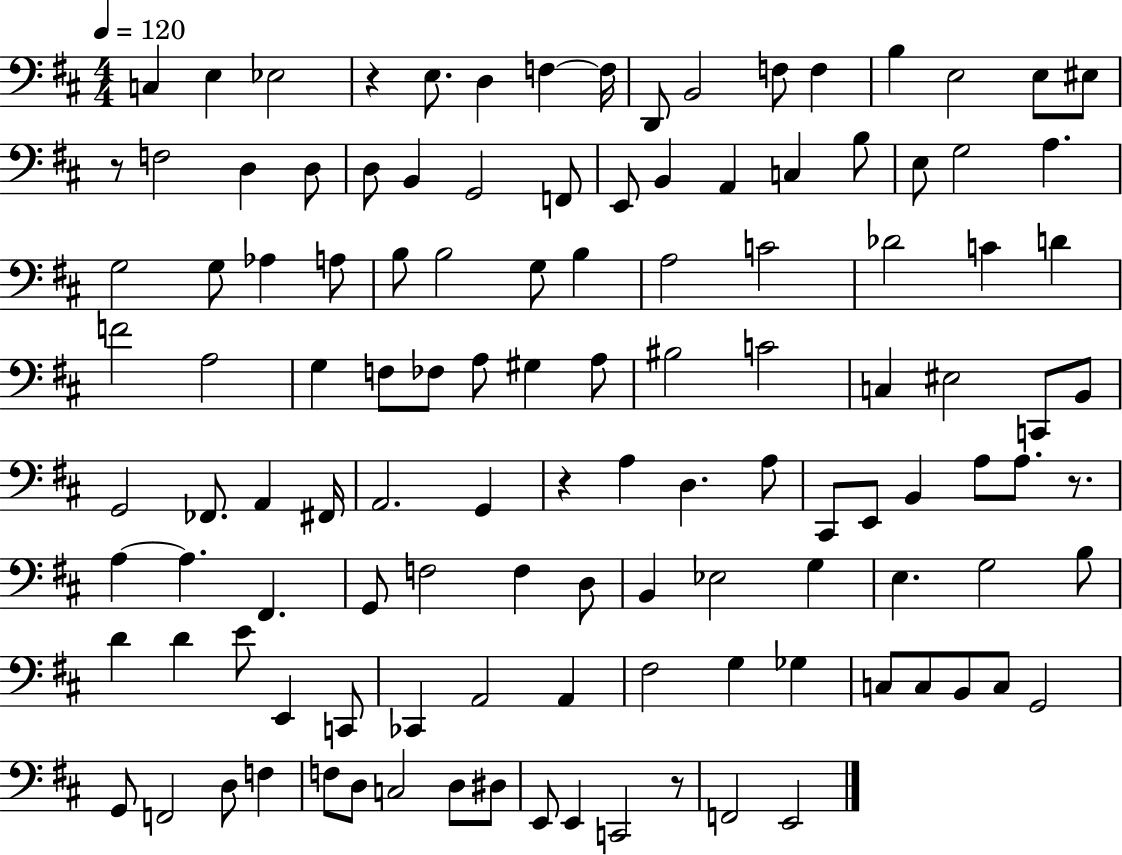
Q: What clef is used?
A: bass